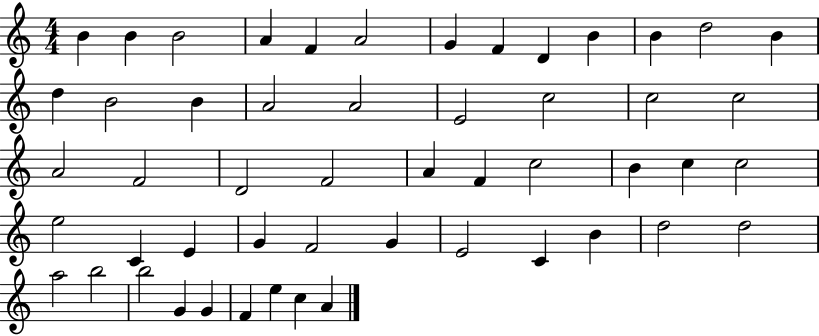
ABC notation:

X:1
T:
M:4/4
L:1/8
K:C
B2 B2 B4 | A2 F2 A4 | G2 F2 D2 B2 | B2 d4 B2 |
d2 B4 B2 | A4 A4 | E4 c4 | c4 c4 |
A4 F4 | D4 F4 | A2 F2 c4 | B2 c2 c4 |
e4 C2 E2 | G2 F4 G2 | E4 C2 B2 | d4 d4 |
a4 b4 | b4 G2 G2 | F2 e2 c2 A2 |]